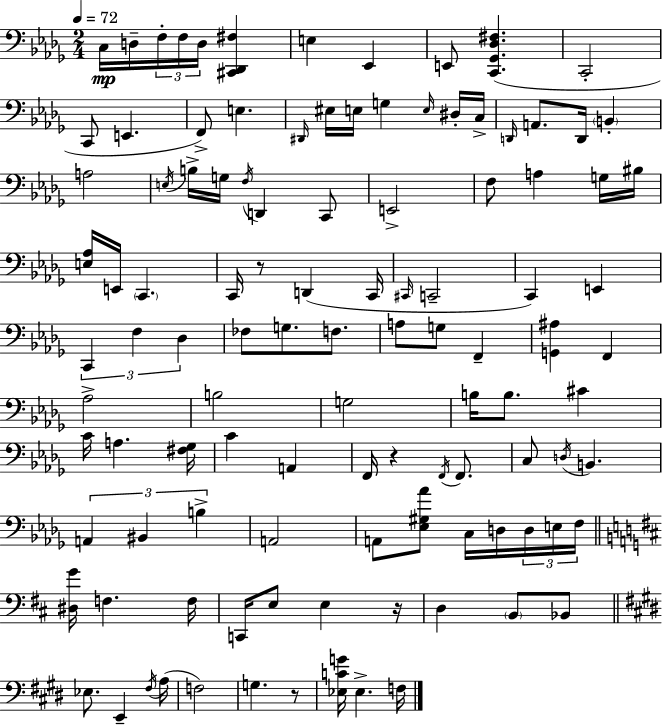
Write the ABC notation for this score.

X:1
T:
M:2/4
L:1/8
Q:1/4=72
K:Bbm clef=bass
!mp!C,/2 !tenuto!=D,/2 (3.F,/2 F,/2 =D,/2 [^C,,_D,,^F,]2 | =E,2 _E,,2 | =E,, ([C,,G,,D,^F,]3 | .C,,4 |
C,, =E,,3 | !accent!F,,) =E,3 | {^D,,/2} ^E,/2 =E,/2 =G,2 {=E,/2} .^D,/2 !accent!C,/2 | {=D,,/2} =A,,3/2 =D,,/2 .=B,,2 |
=A,4 | {/=E,/2} !accent!=B,/2 =G,/2 {/F,/2} =D,,2 C,, | !accent!=E,,4 | F, =A,2 =G,/2 ^B,/2 |
[=E,A,]/2 =E,,/2 C,,3 | C,,/2 z (=D,,2 C,,/2 | {^C,,/2} !tenuto!=C,,4 | C,,2) =E,,2 |
(3C,,2 F,2 D,2 | _F, =G,3/2 =F,3/2 | =A, =G, !tenuto!F,,2 | [=G,,^A,]2 F,,2 |
!accent!A,4 | =B,4 | =G,4 | =B,/2 =B,3/2 ^C2 |
C/2 =A,3 [^F,G,]/2 | C2 =A,,2 | F,,/2 z2 {/F,,/2} F,,3/2 | C, {/=D,/2} =B,,3 |
(3=A,,2 ^B,,2 !accent!=B,2 | =A,,4 | =A,, [E,^G,_A] C,/2 =D,/2 (3=D,/2 =E,/2 F,/2 ||
K:Bm clef=bass
[^D,G]/2 =F,3 =F,/2 | =C,,/2 E, E,2 z/2 | D,2 B,, _B,, ||
K:E clef=bass
_E,3/2 !tenuto!=E,,2 {/F,/2} (A,/2 | =F,4) | =G,3 z | [_E,=C=G]/2 !accent!_E,3 =F,/2 |]